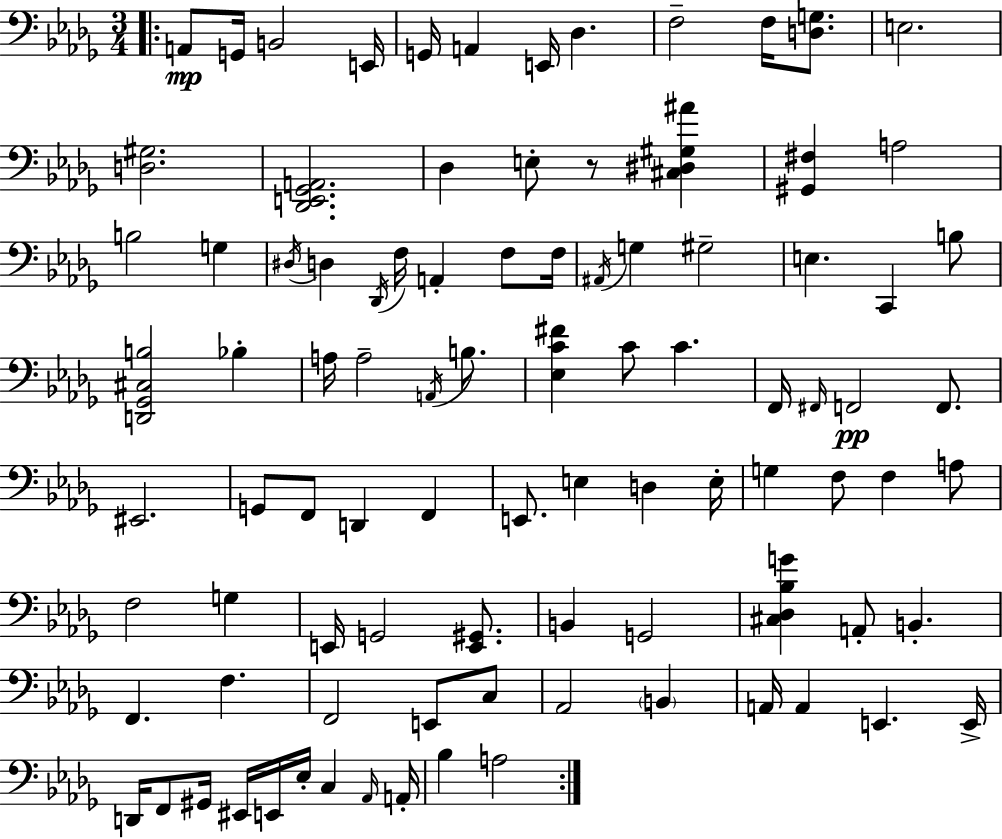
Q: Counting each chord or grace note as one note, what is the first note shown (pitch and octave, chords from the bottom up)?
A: A2